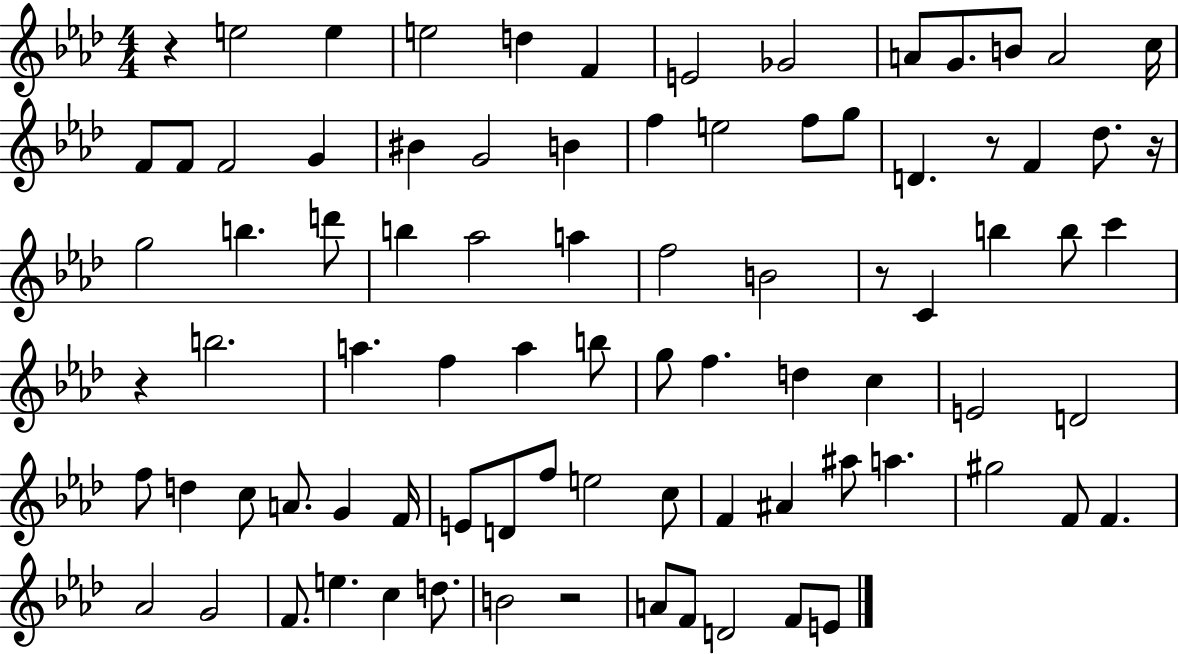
{
  \clef treble
  \numericTimeSignature
  \time 4/4
  \key aes \major
  r4 e''2 e''4 | e''2 d''4 f'4 | e'2 ges'2 | a'8 g'8. b'8 a'2 c''16 | \break f'8 f'8 f'2 g'4 | bis'4 g'2 b'4 | f''4 e''2 f''8 g''8 | d'4. r8 f'4 des''8. r16 | \break g''2 b''4. d'''8 | b''4 aes''2 a''4 | f''2 b'2 | r8 c'4 b''4 b''8 c'''4 | \break r4 b''2. | a''4. f''4 a''4 b''8 | g''8 f''4. d''4 c''4 | e'2 d'2 | \break f''8 d''4 c''8 a'8. g'4 f'16 | e'8 d'8 f''8 e''2 c''8 | f'4 ais'4 ais''8 a''4. | gis''2 f'8 f'4. | \break aes'2 g'2 | f'8. e''4. c''4 d''8. | b'2 r2 | a'8 f'8 d'2 f'8 e'8 | \break \bar "|."
}